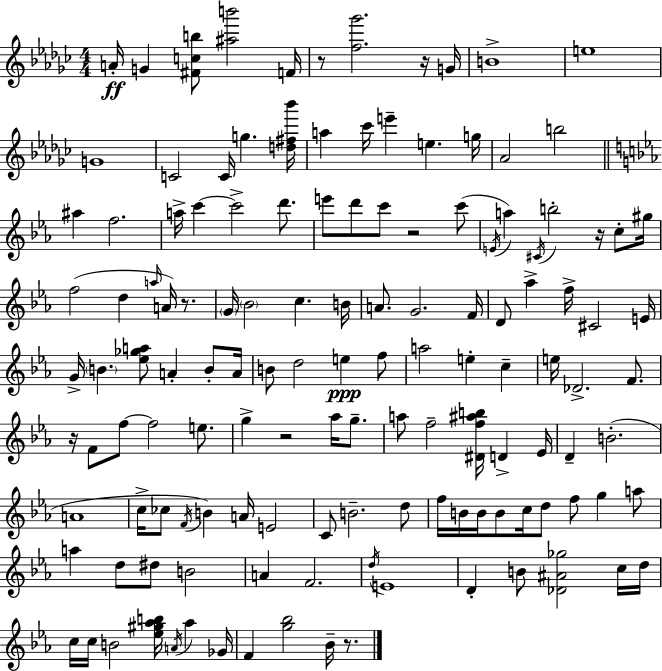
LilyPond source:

{
  \clef treble
  \numericTimeSignature
  \time 4/4
  \key ees \minor
  a'16-.\ff g'4 <fis' c'' b''>8 <ais'' b'''>2 f'16 | r8 <f'' ges'''>2. r16 g'16 | b'1-> | e''1 | \break g'1 | c'2 c'16 g''4. <d'' fis'' bes'''>16 | a''4 ces'''16 e'''4-- e''4. g''16 | aes'2 b''2 | \break \bar "||" \break \key ees \major ais''4 f''2. | a''16-> c'''4~ c'''2-> d'''8. | e'''8 d'''8 c'''8 r2 c'''8( | \acciaccatura { e'16 } a''4) \acciaccatura { cis'16 } b''2-. r16 c''8-. gis''16 | \break f''2( d''4 \grace { a''16 } a'16) r8. | \parenthesize g'16 \parenthesize bes'2 c''4. b'16 | a'8. g'2. f'16 | d'8 aes''4-> f''16-> cis'2 e'16 | \break g'16-> \parenthesize b'4. <ees'' ges'' a''>8 a'4-. b'8-. a'16 | b'8 d''2 e''4\ppp f''8 | a''2 e''4-. c''4-- | e''16 des'2.-> f'8. | \break r16 f'8 f''8~ f''2 e''8. | g''4-> r2 aes''16 g''8.-- | a''8 f''2-- <dis' f'' ais'' b''>16 d'4-> ees'16 | d'4-- b'2.-.( | \break a'1 | c''16-> ces''8 \acciaccatura { f'16 } b'4) a'16 e'2 | c'8 b'2.-- d''8 | f''16 b'16 b'16 b'8 c''16 d''8 f''8 g''4 a''8 | \break a''4 d''8 dis''8 b'2 | a'4 f'2. | \acciaccatura { d''16 } e'1 | d'4-. b'8 <des' ais' ges''>2 c''16 d''16 | \break c''16 c''16 b'2 <ees'' gis'' aes'' b''>16 \acciaccatura { a'16 } aes''4 ges'16 | f'4 <g'' bes''>2 bes'16-- r8. | \bar "|."
}